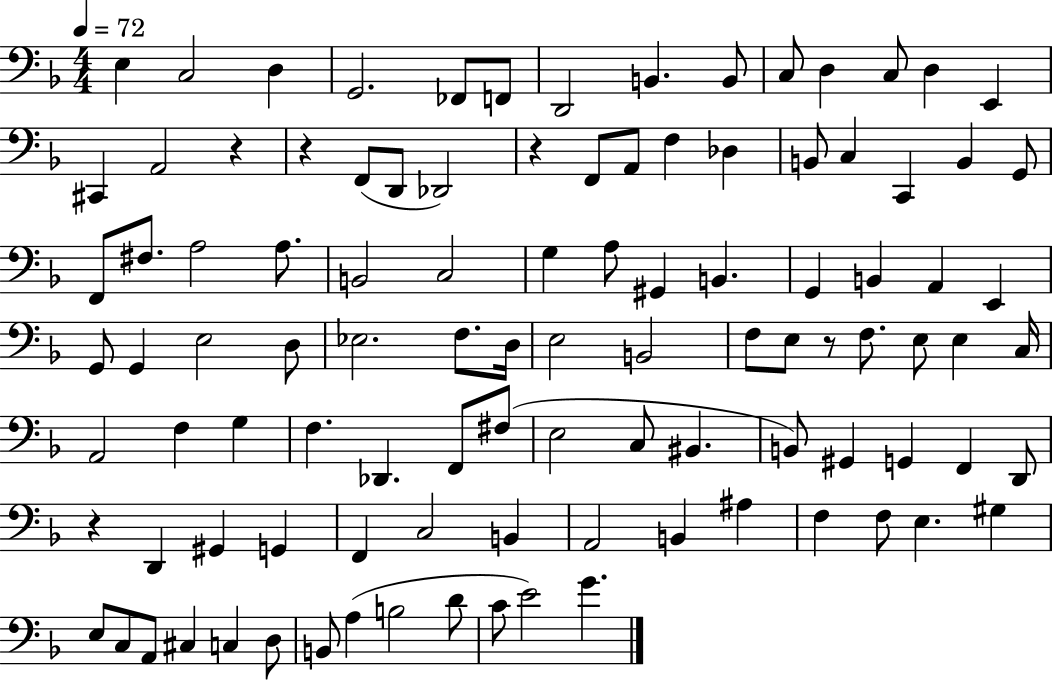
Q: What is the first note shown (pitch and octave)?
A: E3